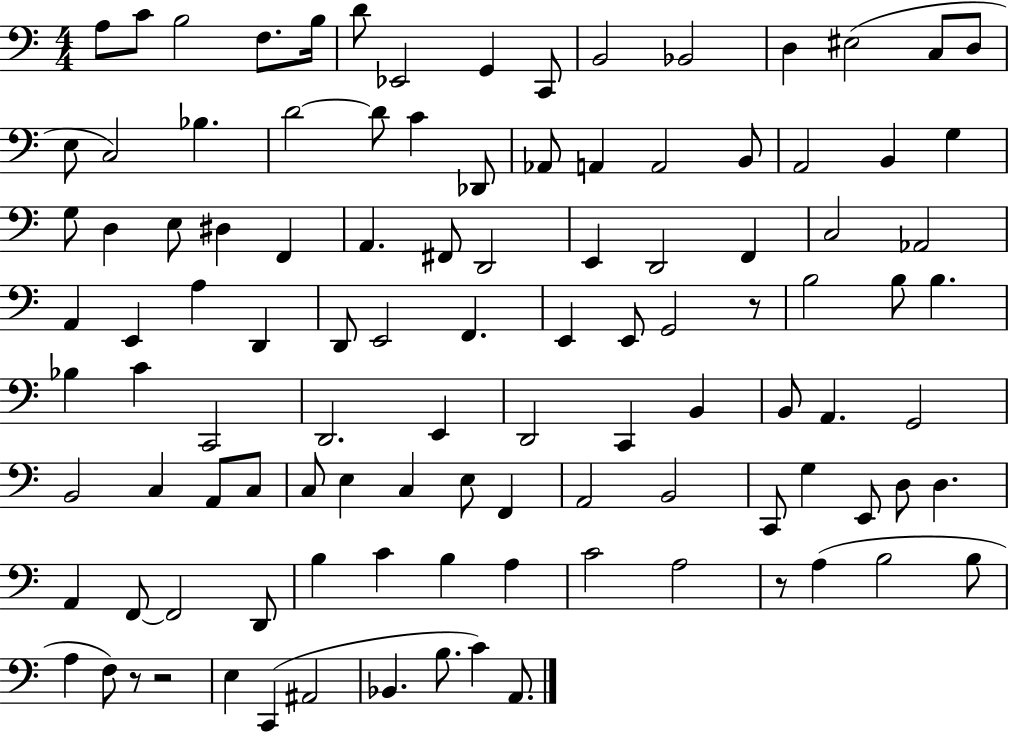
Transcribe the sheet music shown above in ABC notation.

X:1
T:
M:4/4
L:1/8
K:C clef=bass
A, C B,4 F,3/2 B,/2 | D _E,,4 G,,2 C,, | B,,4 _B,,4 | D,2 (^E,4 C, D, |
E, C,4) _B,3 | D4- D C2 _D,, | _A,, =A,,2 =A,,4 B,, | A,,4 B,,2 G,2 |
G, D,2 E, ^D,2 F,,2 | A,,3 ^F,, D,,4 | E,,2 D,,4 F,,2 | C,4 _A,,4 |
A,,2 E,,2 A,2 D,,2 | D,, E,,4 F,,3 | E,,2 E,, G,,4 z | B,4 B, B,3 |
_B,2 C2 C,,4 | D,,6 E,,2 | D,,4 C,,2 B,,2 | B,, A,,3 G,,4 |
B,,4 C,2 A,, C, | C, E,2 C,2 E, F,,2 | A,,4 B,,4 | C,, G,2 E,, D, D,3 |
A,,2 F,,- F,,4 D,, | B,2 C2 B,2 A,2 | C4 A,4 | z (A,2 B,4 B, |
A,2 F,) z z4 | E,2 (C,,2 ^A,,4 | _B,,3 =B,3/2 C2) A,,3/2 |]